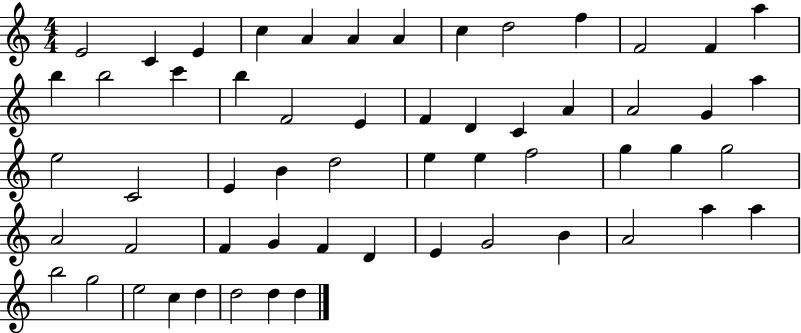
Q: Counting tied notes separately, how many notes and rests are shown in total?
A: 57